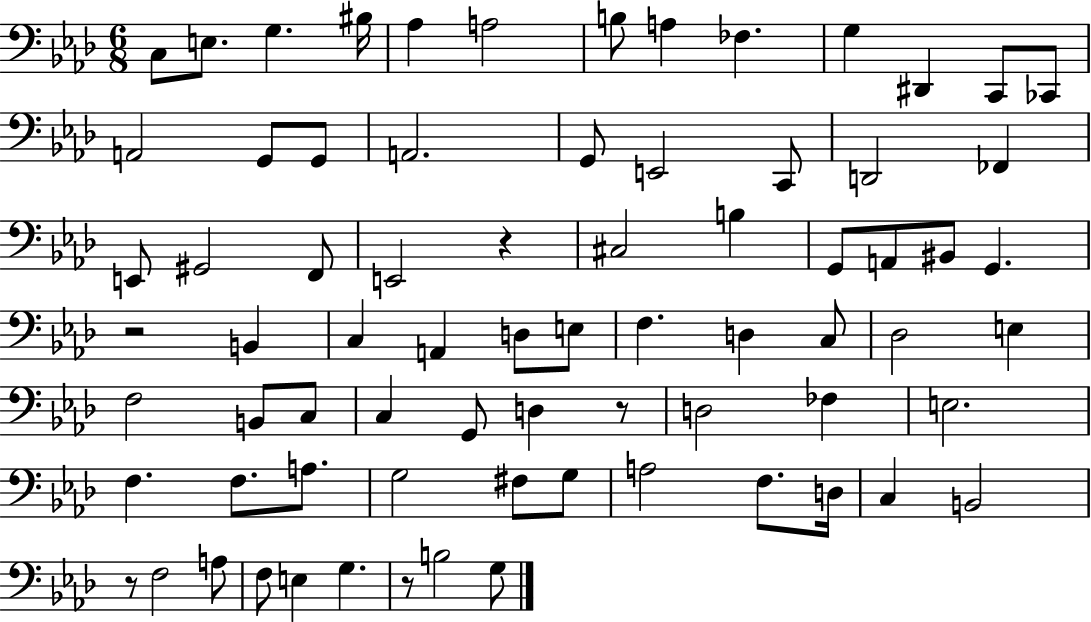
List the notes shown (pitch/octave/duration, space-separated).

C3/e E3/e. G3/q. B#3/s Ab3/q A3/h B3/e A3/q Fb3/q. G3/q D#2/q C2/e Cb2/e A2/h G2/e G2/e A2/h. G2/e E2/h C2/e D2/h Fb2/q E2/e G#2/h F2/e E2/h R/q C#3/h B3/q G2/e A2/e B#2/e G2/q. R/h B2/q C3/q A2/q D3/e E3/e F3/q. D3/q C3/e Db3/h E3/q F3/h B2/e C3/e C3/q G2/e D3/q R/e D3/h Fb3/q E3/h. F3/q. F3/e. A3/e. G3/h F#3/e G3/e A3/h F3/e. D3/s C3/q B2/h R/e F3/h A3/e F3/e E3/q G3/q. R/e B3/h G3/e